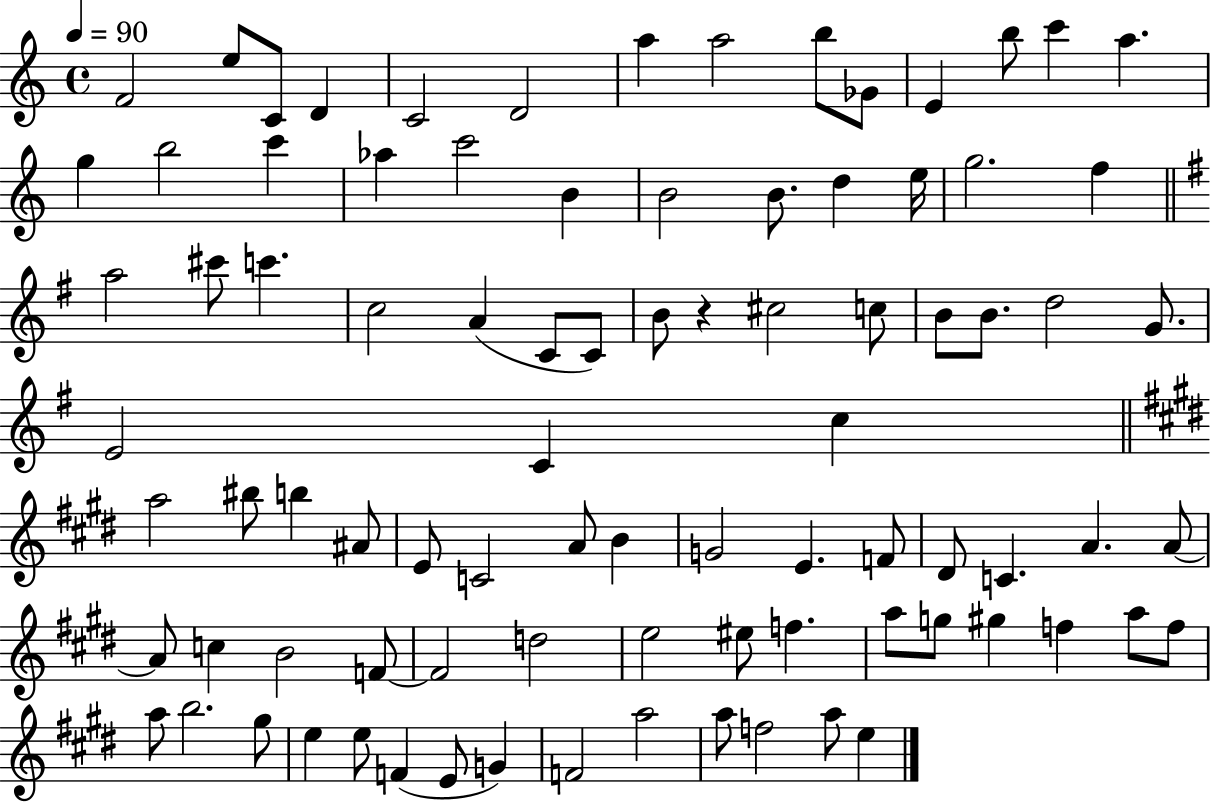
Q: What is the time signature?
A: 4/4